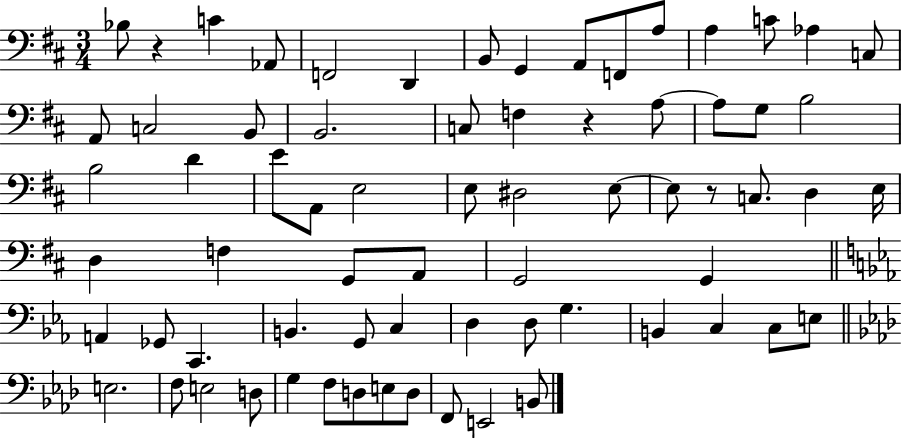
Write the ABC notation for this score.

X:1
T:
M:3/4
L:1/8
K:D clef=bass
_B, z2 =C2 _A,, | =F,,4 D,,2 | B,, G,,2 A,, =F,, A, | A,2 =C _A,2 =C, |
A,, =C,4 B,, | B,,6 | =C, =F,2 z2 A,- | A, G, B,4 |
B,4 D2 | E A,, E,4 | E, ^D,4 E,- | E, z =C,3/2 D,2 E,/2 |
D,2 =F,2 G,, A,, | G,,4 G,,2 ||
K:Cm clef=bass
=A,,2 _G,, C,,3 | =B,,3 G,, C,2 | D,2 D, G,3 | =B,,2 C,2 C, =E, ||
K:Fm clef=bass
=E,6 | F, =E,4 =D, | G,2 F, =D, =E, =D, | F,, =E,,4 =B,, |]